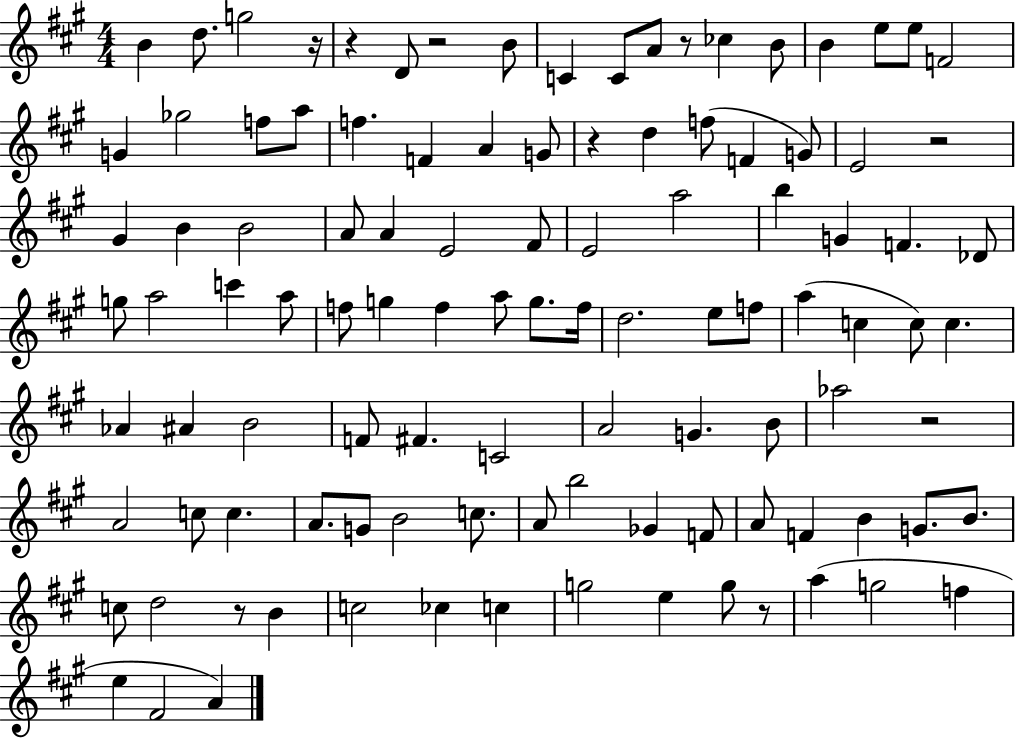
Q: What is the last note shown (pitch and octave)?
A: A4